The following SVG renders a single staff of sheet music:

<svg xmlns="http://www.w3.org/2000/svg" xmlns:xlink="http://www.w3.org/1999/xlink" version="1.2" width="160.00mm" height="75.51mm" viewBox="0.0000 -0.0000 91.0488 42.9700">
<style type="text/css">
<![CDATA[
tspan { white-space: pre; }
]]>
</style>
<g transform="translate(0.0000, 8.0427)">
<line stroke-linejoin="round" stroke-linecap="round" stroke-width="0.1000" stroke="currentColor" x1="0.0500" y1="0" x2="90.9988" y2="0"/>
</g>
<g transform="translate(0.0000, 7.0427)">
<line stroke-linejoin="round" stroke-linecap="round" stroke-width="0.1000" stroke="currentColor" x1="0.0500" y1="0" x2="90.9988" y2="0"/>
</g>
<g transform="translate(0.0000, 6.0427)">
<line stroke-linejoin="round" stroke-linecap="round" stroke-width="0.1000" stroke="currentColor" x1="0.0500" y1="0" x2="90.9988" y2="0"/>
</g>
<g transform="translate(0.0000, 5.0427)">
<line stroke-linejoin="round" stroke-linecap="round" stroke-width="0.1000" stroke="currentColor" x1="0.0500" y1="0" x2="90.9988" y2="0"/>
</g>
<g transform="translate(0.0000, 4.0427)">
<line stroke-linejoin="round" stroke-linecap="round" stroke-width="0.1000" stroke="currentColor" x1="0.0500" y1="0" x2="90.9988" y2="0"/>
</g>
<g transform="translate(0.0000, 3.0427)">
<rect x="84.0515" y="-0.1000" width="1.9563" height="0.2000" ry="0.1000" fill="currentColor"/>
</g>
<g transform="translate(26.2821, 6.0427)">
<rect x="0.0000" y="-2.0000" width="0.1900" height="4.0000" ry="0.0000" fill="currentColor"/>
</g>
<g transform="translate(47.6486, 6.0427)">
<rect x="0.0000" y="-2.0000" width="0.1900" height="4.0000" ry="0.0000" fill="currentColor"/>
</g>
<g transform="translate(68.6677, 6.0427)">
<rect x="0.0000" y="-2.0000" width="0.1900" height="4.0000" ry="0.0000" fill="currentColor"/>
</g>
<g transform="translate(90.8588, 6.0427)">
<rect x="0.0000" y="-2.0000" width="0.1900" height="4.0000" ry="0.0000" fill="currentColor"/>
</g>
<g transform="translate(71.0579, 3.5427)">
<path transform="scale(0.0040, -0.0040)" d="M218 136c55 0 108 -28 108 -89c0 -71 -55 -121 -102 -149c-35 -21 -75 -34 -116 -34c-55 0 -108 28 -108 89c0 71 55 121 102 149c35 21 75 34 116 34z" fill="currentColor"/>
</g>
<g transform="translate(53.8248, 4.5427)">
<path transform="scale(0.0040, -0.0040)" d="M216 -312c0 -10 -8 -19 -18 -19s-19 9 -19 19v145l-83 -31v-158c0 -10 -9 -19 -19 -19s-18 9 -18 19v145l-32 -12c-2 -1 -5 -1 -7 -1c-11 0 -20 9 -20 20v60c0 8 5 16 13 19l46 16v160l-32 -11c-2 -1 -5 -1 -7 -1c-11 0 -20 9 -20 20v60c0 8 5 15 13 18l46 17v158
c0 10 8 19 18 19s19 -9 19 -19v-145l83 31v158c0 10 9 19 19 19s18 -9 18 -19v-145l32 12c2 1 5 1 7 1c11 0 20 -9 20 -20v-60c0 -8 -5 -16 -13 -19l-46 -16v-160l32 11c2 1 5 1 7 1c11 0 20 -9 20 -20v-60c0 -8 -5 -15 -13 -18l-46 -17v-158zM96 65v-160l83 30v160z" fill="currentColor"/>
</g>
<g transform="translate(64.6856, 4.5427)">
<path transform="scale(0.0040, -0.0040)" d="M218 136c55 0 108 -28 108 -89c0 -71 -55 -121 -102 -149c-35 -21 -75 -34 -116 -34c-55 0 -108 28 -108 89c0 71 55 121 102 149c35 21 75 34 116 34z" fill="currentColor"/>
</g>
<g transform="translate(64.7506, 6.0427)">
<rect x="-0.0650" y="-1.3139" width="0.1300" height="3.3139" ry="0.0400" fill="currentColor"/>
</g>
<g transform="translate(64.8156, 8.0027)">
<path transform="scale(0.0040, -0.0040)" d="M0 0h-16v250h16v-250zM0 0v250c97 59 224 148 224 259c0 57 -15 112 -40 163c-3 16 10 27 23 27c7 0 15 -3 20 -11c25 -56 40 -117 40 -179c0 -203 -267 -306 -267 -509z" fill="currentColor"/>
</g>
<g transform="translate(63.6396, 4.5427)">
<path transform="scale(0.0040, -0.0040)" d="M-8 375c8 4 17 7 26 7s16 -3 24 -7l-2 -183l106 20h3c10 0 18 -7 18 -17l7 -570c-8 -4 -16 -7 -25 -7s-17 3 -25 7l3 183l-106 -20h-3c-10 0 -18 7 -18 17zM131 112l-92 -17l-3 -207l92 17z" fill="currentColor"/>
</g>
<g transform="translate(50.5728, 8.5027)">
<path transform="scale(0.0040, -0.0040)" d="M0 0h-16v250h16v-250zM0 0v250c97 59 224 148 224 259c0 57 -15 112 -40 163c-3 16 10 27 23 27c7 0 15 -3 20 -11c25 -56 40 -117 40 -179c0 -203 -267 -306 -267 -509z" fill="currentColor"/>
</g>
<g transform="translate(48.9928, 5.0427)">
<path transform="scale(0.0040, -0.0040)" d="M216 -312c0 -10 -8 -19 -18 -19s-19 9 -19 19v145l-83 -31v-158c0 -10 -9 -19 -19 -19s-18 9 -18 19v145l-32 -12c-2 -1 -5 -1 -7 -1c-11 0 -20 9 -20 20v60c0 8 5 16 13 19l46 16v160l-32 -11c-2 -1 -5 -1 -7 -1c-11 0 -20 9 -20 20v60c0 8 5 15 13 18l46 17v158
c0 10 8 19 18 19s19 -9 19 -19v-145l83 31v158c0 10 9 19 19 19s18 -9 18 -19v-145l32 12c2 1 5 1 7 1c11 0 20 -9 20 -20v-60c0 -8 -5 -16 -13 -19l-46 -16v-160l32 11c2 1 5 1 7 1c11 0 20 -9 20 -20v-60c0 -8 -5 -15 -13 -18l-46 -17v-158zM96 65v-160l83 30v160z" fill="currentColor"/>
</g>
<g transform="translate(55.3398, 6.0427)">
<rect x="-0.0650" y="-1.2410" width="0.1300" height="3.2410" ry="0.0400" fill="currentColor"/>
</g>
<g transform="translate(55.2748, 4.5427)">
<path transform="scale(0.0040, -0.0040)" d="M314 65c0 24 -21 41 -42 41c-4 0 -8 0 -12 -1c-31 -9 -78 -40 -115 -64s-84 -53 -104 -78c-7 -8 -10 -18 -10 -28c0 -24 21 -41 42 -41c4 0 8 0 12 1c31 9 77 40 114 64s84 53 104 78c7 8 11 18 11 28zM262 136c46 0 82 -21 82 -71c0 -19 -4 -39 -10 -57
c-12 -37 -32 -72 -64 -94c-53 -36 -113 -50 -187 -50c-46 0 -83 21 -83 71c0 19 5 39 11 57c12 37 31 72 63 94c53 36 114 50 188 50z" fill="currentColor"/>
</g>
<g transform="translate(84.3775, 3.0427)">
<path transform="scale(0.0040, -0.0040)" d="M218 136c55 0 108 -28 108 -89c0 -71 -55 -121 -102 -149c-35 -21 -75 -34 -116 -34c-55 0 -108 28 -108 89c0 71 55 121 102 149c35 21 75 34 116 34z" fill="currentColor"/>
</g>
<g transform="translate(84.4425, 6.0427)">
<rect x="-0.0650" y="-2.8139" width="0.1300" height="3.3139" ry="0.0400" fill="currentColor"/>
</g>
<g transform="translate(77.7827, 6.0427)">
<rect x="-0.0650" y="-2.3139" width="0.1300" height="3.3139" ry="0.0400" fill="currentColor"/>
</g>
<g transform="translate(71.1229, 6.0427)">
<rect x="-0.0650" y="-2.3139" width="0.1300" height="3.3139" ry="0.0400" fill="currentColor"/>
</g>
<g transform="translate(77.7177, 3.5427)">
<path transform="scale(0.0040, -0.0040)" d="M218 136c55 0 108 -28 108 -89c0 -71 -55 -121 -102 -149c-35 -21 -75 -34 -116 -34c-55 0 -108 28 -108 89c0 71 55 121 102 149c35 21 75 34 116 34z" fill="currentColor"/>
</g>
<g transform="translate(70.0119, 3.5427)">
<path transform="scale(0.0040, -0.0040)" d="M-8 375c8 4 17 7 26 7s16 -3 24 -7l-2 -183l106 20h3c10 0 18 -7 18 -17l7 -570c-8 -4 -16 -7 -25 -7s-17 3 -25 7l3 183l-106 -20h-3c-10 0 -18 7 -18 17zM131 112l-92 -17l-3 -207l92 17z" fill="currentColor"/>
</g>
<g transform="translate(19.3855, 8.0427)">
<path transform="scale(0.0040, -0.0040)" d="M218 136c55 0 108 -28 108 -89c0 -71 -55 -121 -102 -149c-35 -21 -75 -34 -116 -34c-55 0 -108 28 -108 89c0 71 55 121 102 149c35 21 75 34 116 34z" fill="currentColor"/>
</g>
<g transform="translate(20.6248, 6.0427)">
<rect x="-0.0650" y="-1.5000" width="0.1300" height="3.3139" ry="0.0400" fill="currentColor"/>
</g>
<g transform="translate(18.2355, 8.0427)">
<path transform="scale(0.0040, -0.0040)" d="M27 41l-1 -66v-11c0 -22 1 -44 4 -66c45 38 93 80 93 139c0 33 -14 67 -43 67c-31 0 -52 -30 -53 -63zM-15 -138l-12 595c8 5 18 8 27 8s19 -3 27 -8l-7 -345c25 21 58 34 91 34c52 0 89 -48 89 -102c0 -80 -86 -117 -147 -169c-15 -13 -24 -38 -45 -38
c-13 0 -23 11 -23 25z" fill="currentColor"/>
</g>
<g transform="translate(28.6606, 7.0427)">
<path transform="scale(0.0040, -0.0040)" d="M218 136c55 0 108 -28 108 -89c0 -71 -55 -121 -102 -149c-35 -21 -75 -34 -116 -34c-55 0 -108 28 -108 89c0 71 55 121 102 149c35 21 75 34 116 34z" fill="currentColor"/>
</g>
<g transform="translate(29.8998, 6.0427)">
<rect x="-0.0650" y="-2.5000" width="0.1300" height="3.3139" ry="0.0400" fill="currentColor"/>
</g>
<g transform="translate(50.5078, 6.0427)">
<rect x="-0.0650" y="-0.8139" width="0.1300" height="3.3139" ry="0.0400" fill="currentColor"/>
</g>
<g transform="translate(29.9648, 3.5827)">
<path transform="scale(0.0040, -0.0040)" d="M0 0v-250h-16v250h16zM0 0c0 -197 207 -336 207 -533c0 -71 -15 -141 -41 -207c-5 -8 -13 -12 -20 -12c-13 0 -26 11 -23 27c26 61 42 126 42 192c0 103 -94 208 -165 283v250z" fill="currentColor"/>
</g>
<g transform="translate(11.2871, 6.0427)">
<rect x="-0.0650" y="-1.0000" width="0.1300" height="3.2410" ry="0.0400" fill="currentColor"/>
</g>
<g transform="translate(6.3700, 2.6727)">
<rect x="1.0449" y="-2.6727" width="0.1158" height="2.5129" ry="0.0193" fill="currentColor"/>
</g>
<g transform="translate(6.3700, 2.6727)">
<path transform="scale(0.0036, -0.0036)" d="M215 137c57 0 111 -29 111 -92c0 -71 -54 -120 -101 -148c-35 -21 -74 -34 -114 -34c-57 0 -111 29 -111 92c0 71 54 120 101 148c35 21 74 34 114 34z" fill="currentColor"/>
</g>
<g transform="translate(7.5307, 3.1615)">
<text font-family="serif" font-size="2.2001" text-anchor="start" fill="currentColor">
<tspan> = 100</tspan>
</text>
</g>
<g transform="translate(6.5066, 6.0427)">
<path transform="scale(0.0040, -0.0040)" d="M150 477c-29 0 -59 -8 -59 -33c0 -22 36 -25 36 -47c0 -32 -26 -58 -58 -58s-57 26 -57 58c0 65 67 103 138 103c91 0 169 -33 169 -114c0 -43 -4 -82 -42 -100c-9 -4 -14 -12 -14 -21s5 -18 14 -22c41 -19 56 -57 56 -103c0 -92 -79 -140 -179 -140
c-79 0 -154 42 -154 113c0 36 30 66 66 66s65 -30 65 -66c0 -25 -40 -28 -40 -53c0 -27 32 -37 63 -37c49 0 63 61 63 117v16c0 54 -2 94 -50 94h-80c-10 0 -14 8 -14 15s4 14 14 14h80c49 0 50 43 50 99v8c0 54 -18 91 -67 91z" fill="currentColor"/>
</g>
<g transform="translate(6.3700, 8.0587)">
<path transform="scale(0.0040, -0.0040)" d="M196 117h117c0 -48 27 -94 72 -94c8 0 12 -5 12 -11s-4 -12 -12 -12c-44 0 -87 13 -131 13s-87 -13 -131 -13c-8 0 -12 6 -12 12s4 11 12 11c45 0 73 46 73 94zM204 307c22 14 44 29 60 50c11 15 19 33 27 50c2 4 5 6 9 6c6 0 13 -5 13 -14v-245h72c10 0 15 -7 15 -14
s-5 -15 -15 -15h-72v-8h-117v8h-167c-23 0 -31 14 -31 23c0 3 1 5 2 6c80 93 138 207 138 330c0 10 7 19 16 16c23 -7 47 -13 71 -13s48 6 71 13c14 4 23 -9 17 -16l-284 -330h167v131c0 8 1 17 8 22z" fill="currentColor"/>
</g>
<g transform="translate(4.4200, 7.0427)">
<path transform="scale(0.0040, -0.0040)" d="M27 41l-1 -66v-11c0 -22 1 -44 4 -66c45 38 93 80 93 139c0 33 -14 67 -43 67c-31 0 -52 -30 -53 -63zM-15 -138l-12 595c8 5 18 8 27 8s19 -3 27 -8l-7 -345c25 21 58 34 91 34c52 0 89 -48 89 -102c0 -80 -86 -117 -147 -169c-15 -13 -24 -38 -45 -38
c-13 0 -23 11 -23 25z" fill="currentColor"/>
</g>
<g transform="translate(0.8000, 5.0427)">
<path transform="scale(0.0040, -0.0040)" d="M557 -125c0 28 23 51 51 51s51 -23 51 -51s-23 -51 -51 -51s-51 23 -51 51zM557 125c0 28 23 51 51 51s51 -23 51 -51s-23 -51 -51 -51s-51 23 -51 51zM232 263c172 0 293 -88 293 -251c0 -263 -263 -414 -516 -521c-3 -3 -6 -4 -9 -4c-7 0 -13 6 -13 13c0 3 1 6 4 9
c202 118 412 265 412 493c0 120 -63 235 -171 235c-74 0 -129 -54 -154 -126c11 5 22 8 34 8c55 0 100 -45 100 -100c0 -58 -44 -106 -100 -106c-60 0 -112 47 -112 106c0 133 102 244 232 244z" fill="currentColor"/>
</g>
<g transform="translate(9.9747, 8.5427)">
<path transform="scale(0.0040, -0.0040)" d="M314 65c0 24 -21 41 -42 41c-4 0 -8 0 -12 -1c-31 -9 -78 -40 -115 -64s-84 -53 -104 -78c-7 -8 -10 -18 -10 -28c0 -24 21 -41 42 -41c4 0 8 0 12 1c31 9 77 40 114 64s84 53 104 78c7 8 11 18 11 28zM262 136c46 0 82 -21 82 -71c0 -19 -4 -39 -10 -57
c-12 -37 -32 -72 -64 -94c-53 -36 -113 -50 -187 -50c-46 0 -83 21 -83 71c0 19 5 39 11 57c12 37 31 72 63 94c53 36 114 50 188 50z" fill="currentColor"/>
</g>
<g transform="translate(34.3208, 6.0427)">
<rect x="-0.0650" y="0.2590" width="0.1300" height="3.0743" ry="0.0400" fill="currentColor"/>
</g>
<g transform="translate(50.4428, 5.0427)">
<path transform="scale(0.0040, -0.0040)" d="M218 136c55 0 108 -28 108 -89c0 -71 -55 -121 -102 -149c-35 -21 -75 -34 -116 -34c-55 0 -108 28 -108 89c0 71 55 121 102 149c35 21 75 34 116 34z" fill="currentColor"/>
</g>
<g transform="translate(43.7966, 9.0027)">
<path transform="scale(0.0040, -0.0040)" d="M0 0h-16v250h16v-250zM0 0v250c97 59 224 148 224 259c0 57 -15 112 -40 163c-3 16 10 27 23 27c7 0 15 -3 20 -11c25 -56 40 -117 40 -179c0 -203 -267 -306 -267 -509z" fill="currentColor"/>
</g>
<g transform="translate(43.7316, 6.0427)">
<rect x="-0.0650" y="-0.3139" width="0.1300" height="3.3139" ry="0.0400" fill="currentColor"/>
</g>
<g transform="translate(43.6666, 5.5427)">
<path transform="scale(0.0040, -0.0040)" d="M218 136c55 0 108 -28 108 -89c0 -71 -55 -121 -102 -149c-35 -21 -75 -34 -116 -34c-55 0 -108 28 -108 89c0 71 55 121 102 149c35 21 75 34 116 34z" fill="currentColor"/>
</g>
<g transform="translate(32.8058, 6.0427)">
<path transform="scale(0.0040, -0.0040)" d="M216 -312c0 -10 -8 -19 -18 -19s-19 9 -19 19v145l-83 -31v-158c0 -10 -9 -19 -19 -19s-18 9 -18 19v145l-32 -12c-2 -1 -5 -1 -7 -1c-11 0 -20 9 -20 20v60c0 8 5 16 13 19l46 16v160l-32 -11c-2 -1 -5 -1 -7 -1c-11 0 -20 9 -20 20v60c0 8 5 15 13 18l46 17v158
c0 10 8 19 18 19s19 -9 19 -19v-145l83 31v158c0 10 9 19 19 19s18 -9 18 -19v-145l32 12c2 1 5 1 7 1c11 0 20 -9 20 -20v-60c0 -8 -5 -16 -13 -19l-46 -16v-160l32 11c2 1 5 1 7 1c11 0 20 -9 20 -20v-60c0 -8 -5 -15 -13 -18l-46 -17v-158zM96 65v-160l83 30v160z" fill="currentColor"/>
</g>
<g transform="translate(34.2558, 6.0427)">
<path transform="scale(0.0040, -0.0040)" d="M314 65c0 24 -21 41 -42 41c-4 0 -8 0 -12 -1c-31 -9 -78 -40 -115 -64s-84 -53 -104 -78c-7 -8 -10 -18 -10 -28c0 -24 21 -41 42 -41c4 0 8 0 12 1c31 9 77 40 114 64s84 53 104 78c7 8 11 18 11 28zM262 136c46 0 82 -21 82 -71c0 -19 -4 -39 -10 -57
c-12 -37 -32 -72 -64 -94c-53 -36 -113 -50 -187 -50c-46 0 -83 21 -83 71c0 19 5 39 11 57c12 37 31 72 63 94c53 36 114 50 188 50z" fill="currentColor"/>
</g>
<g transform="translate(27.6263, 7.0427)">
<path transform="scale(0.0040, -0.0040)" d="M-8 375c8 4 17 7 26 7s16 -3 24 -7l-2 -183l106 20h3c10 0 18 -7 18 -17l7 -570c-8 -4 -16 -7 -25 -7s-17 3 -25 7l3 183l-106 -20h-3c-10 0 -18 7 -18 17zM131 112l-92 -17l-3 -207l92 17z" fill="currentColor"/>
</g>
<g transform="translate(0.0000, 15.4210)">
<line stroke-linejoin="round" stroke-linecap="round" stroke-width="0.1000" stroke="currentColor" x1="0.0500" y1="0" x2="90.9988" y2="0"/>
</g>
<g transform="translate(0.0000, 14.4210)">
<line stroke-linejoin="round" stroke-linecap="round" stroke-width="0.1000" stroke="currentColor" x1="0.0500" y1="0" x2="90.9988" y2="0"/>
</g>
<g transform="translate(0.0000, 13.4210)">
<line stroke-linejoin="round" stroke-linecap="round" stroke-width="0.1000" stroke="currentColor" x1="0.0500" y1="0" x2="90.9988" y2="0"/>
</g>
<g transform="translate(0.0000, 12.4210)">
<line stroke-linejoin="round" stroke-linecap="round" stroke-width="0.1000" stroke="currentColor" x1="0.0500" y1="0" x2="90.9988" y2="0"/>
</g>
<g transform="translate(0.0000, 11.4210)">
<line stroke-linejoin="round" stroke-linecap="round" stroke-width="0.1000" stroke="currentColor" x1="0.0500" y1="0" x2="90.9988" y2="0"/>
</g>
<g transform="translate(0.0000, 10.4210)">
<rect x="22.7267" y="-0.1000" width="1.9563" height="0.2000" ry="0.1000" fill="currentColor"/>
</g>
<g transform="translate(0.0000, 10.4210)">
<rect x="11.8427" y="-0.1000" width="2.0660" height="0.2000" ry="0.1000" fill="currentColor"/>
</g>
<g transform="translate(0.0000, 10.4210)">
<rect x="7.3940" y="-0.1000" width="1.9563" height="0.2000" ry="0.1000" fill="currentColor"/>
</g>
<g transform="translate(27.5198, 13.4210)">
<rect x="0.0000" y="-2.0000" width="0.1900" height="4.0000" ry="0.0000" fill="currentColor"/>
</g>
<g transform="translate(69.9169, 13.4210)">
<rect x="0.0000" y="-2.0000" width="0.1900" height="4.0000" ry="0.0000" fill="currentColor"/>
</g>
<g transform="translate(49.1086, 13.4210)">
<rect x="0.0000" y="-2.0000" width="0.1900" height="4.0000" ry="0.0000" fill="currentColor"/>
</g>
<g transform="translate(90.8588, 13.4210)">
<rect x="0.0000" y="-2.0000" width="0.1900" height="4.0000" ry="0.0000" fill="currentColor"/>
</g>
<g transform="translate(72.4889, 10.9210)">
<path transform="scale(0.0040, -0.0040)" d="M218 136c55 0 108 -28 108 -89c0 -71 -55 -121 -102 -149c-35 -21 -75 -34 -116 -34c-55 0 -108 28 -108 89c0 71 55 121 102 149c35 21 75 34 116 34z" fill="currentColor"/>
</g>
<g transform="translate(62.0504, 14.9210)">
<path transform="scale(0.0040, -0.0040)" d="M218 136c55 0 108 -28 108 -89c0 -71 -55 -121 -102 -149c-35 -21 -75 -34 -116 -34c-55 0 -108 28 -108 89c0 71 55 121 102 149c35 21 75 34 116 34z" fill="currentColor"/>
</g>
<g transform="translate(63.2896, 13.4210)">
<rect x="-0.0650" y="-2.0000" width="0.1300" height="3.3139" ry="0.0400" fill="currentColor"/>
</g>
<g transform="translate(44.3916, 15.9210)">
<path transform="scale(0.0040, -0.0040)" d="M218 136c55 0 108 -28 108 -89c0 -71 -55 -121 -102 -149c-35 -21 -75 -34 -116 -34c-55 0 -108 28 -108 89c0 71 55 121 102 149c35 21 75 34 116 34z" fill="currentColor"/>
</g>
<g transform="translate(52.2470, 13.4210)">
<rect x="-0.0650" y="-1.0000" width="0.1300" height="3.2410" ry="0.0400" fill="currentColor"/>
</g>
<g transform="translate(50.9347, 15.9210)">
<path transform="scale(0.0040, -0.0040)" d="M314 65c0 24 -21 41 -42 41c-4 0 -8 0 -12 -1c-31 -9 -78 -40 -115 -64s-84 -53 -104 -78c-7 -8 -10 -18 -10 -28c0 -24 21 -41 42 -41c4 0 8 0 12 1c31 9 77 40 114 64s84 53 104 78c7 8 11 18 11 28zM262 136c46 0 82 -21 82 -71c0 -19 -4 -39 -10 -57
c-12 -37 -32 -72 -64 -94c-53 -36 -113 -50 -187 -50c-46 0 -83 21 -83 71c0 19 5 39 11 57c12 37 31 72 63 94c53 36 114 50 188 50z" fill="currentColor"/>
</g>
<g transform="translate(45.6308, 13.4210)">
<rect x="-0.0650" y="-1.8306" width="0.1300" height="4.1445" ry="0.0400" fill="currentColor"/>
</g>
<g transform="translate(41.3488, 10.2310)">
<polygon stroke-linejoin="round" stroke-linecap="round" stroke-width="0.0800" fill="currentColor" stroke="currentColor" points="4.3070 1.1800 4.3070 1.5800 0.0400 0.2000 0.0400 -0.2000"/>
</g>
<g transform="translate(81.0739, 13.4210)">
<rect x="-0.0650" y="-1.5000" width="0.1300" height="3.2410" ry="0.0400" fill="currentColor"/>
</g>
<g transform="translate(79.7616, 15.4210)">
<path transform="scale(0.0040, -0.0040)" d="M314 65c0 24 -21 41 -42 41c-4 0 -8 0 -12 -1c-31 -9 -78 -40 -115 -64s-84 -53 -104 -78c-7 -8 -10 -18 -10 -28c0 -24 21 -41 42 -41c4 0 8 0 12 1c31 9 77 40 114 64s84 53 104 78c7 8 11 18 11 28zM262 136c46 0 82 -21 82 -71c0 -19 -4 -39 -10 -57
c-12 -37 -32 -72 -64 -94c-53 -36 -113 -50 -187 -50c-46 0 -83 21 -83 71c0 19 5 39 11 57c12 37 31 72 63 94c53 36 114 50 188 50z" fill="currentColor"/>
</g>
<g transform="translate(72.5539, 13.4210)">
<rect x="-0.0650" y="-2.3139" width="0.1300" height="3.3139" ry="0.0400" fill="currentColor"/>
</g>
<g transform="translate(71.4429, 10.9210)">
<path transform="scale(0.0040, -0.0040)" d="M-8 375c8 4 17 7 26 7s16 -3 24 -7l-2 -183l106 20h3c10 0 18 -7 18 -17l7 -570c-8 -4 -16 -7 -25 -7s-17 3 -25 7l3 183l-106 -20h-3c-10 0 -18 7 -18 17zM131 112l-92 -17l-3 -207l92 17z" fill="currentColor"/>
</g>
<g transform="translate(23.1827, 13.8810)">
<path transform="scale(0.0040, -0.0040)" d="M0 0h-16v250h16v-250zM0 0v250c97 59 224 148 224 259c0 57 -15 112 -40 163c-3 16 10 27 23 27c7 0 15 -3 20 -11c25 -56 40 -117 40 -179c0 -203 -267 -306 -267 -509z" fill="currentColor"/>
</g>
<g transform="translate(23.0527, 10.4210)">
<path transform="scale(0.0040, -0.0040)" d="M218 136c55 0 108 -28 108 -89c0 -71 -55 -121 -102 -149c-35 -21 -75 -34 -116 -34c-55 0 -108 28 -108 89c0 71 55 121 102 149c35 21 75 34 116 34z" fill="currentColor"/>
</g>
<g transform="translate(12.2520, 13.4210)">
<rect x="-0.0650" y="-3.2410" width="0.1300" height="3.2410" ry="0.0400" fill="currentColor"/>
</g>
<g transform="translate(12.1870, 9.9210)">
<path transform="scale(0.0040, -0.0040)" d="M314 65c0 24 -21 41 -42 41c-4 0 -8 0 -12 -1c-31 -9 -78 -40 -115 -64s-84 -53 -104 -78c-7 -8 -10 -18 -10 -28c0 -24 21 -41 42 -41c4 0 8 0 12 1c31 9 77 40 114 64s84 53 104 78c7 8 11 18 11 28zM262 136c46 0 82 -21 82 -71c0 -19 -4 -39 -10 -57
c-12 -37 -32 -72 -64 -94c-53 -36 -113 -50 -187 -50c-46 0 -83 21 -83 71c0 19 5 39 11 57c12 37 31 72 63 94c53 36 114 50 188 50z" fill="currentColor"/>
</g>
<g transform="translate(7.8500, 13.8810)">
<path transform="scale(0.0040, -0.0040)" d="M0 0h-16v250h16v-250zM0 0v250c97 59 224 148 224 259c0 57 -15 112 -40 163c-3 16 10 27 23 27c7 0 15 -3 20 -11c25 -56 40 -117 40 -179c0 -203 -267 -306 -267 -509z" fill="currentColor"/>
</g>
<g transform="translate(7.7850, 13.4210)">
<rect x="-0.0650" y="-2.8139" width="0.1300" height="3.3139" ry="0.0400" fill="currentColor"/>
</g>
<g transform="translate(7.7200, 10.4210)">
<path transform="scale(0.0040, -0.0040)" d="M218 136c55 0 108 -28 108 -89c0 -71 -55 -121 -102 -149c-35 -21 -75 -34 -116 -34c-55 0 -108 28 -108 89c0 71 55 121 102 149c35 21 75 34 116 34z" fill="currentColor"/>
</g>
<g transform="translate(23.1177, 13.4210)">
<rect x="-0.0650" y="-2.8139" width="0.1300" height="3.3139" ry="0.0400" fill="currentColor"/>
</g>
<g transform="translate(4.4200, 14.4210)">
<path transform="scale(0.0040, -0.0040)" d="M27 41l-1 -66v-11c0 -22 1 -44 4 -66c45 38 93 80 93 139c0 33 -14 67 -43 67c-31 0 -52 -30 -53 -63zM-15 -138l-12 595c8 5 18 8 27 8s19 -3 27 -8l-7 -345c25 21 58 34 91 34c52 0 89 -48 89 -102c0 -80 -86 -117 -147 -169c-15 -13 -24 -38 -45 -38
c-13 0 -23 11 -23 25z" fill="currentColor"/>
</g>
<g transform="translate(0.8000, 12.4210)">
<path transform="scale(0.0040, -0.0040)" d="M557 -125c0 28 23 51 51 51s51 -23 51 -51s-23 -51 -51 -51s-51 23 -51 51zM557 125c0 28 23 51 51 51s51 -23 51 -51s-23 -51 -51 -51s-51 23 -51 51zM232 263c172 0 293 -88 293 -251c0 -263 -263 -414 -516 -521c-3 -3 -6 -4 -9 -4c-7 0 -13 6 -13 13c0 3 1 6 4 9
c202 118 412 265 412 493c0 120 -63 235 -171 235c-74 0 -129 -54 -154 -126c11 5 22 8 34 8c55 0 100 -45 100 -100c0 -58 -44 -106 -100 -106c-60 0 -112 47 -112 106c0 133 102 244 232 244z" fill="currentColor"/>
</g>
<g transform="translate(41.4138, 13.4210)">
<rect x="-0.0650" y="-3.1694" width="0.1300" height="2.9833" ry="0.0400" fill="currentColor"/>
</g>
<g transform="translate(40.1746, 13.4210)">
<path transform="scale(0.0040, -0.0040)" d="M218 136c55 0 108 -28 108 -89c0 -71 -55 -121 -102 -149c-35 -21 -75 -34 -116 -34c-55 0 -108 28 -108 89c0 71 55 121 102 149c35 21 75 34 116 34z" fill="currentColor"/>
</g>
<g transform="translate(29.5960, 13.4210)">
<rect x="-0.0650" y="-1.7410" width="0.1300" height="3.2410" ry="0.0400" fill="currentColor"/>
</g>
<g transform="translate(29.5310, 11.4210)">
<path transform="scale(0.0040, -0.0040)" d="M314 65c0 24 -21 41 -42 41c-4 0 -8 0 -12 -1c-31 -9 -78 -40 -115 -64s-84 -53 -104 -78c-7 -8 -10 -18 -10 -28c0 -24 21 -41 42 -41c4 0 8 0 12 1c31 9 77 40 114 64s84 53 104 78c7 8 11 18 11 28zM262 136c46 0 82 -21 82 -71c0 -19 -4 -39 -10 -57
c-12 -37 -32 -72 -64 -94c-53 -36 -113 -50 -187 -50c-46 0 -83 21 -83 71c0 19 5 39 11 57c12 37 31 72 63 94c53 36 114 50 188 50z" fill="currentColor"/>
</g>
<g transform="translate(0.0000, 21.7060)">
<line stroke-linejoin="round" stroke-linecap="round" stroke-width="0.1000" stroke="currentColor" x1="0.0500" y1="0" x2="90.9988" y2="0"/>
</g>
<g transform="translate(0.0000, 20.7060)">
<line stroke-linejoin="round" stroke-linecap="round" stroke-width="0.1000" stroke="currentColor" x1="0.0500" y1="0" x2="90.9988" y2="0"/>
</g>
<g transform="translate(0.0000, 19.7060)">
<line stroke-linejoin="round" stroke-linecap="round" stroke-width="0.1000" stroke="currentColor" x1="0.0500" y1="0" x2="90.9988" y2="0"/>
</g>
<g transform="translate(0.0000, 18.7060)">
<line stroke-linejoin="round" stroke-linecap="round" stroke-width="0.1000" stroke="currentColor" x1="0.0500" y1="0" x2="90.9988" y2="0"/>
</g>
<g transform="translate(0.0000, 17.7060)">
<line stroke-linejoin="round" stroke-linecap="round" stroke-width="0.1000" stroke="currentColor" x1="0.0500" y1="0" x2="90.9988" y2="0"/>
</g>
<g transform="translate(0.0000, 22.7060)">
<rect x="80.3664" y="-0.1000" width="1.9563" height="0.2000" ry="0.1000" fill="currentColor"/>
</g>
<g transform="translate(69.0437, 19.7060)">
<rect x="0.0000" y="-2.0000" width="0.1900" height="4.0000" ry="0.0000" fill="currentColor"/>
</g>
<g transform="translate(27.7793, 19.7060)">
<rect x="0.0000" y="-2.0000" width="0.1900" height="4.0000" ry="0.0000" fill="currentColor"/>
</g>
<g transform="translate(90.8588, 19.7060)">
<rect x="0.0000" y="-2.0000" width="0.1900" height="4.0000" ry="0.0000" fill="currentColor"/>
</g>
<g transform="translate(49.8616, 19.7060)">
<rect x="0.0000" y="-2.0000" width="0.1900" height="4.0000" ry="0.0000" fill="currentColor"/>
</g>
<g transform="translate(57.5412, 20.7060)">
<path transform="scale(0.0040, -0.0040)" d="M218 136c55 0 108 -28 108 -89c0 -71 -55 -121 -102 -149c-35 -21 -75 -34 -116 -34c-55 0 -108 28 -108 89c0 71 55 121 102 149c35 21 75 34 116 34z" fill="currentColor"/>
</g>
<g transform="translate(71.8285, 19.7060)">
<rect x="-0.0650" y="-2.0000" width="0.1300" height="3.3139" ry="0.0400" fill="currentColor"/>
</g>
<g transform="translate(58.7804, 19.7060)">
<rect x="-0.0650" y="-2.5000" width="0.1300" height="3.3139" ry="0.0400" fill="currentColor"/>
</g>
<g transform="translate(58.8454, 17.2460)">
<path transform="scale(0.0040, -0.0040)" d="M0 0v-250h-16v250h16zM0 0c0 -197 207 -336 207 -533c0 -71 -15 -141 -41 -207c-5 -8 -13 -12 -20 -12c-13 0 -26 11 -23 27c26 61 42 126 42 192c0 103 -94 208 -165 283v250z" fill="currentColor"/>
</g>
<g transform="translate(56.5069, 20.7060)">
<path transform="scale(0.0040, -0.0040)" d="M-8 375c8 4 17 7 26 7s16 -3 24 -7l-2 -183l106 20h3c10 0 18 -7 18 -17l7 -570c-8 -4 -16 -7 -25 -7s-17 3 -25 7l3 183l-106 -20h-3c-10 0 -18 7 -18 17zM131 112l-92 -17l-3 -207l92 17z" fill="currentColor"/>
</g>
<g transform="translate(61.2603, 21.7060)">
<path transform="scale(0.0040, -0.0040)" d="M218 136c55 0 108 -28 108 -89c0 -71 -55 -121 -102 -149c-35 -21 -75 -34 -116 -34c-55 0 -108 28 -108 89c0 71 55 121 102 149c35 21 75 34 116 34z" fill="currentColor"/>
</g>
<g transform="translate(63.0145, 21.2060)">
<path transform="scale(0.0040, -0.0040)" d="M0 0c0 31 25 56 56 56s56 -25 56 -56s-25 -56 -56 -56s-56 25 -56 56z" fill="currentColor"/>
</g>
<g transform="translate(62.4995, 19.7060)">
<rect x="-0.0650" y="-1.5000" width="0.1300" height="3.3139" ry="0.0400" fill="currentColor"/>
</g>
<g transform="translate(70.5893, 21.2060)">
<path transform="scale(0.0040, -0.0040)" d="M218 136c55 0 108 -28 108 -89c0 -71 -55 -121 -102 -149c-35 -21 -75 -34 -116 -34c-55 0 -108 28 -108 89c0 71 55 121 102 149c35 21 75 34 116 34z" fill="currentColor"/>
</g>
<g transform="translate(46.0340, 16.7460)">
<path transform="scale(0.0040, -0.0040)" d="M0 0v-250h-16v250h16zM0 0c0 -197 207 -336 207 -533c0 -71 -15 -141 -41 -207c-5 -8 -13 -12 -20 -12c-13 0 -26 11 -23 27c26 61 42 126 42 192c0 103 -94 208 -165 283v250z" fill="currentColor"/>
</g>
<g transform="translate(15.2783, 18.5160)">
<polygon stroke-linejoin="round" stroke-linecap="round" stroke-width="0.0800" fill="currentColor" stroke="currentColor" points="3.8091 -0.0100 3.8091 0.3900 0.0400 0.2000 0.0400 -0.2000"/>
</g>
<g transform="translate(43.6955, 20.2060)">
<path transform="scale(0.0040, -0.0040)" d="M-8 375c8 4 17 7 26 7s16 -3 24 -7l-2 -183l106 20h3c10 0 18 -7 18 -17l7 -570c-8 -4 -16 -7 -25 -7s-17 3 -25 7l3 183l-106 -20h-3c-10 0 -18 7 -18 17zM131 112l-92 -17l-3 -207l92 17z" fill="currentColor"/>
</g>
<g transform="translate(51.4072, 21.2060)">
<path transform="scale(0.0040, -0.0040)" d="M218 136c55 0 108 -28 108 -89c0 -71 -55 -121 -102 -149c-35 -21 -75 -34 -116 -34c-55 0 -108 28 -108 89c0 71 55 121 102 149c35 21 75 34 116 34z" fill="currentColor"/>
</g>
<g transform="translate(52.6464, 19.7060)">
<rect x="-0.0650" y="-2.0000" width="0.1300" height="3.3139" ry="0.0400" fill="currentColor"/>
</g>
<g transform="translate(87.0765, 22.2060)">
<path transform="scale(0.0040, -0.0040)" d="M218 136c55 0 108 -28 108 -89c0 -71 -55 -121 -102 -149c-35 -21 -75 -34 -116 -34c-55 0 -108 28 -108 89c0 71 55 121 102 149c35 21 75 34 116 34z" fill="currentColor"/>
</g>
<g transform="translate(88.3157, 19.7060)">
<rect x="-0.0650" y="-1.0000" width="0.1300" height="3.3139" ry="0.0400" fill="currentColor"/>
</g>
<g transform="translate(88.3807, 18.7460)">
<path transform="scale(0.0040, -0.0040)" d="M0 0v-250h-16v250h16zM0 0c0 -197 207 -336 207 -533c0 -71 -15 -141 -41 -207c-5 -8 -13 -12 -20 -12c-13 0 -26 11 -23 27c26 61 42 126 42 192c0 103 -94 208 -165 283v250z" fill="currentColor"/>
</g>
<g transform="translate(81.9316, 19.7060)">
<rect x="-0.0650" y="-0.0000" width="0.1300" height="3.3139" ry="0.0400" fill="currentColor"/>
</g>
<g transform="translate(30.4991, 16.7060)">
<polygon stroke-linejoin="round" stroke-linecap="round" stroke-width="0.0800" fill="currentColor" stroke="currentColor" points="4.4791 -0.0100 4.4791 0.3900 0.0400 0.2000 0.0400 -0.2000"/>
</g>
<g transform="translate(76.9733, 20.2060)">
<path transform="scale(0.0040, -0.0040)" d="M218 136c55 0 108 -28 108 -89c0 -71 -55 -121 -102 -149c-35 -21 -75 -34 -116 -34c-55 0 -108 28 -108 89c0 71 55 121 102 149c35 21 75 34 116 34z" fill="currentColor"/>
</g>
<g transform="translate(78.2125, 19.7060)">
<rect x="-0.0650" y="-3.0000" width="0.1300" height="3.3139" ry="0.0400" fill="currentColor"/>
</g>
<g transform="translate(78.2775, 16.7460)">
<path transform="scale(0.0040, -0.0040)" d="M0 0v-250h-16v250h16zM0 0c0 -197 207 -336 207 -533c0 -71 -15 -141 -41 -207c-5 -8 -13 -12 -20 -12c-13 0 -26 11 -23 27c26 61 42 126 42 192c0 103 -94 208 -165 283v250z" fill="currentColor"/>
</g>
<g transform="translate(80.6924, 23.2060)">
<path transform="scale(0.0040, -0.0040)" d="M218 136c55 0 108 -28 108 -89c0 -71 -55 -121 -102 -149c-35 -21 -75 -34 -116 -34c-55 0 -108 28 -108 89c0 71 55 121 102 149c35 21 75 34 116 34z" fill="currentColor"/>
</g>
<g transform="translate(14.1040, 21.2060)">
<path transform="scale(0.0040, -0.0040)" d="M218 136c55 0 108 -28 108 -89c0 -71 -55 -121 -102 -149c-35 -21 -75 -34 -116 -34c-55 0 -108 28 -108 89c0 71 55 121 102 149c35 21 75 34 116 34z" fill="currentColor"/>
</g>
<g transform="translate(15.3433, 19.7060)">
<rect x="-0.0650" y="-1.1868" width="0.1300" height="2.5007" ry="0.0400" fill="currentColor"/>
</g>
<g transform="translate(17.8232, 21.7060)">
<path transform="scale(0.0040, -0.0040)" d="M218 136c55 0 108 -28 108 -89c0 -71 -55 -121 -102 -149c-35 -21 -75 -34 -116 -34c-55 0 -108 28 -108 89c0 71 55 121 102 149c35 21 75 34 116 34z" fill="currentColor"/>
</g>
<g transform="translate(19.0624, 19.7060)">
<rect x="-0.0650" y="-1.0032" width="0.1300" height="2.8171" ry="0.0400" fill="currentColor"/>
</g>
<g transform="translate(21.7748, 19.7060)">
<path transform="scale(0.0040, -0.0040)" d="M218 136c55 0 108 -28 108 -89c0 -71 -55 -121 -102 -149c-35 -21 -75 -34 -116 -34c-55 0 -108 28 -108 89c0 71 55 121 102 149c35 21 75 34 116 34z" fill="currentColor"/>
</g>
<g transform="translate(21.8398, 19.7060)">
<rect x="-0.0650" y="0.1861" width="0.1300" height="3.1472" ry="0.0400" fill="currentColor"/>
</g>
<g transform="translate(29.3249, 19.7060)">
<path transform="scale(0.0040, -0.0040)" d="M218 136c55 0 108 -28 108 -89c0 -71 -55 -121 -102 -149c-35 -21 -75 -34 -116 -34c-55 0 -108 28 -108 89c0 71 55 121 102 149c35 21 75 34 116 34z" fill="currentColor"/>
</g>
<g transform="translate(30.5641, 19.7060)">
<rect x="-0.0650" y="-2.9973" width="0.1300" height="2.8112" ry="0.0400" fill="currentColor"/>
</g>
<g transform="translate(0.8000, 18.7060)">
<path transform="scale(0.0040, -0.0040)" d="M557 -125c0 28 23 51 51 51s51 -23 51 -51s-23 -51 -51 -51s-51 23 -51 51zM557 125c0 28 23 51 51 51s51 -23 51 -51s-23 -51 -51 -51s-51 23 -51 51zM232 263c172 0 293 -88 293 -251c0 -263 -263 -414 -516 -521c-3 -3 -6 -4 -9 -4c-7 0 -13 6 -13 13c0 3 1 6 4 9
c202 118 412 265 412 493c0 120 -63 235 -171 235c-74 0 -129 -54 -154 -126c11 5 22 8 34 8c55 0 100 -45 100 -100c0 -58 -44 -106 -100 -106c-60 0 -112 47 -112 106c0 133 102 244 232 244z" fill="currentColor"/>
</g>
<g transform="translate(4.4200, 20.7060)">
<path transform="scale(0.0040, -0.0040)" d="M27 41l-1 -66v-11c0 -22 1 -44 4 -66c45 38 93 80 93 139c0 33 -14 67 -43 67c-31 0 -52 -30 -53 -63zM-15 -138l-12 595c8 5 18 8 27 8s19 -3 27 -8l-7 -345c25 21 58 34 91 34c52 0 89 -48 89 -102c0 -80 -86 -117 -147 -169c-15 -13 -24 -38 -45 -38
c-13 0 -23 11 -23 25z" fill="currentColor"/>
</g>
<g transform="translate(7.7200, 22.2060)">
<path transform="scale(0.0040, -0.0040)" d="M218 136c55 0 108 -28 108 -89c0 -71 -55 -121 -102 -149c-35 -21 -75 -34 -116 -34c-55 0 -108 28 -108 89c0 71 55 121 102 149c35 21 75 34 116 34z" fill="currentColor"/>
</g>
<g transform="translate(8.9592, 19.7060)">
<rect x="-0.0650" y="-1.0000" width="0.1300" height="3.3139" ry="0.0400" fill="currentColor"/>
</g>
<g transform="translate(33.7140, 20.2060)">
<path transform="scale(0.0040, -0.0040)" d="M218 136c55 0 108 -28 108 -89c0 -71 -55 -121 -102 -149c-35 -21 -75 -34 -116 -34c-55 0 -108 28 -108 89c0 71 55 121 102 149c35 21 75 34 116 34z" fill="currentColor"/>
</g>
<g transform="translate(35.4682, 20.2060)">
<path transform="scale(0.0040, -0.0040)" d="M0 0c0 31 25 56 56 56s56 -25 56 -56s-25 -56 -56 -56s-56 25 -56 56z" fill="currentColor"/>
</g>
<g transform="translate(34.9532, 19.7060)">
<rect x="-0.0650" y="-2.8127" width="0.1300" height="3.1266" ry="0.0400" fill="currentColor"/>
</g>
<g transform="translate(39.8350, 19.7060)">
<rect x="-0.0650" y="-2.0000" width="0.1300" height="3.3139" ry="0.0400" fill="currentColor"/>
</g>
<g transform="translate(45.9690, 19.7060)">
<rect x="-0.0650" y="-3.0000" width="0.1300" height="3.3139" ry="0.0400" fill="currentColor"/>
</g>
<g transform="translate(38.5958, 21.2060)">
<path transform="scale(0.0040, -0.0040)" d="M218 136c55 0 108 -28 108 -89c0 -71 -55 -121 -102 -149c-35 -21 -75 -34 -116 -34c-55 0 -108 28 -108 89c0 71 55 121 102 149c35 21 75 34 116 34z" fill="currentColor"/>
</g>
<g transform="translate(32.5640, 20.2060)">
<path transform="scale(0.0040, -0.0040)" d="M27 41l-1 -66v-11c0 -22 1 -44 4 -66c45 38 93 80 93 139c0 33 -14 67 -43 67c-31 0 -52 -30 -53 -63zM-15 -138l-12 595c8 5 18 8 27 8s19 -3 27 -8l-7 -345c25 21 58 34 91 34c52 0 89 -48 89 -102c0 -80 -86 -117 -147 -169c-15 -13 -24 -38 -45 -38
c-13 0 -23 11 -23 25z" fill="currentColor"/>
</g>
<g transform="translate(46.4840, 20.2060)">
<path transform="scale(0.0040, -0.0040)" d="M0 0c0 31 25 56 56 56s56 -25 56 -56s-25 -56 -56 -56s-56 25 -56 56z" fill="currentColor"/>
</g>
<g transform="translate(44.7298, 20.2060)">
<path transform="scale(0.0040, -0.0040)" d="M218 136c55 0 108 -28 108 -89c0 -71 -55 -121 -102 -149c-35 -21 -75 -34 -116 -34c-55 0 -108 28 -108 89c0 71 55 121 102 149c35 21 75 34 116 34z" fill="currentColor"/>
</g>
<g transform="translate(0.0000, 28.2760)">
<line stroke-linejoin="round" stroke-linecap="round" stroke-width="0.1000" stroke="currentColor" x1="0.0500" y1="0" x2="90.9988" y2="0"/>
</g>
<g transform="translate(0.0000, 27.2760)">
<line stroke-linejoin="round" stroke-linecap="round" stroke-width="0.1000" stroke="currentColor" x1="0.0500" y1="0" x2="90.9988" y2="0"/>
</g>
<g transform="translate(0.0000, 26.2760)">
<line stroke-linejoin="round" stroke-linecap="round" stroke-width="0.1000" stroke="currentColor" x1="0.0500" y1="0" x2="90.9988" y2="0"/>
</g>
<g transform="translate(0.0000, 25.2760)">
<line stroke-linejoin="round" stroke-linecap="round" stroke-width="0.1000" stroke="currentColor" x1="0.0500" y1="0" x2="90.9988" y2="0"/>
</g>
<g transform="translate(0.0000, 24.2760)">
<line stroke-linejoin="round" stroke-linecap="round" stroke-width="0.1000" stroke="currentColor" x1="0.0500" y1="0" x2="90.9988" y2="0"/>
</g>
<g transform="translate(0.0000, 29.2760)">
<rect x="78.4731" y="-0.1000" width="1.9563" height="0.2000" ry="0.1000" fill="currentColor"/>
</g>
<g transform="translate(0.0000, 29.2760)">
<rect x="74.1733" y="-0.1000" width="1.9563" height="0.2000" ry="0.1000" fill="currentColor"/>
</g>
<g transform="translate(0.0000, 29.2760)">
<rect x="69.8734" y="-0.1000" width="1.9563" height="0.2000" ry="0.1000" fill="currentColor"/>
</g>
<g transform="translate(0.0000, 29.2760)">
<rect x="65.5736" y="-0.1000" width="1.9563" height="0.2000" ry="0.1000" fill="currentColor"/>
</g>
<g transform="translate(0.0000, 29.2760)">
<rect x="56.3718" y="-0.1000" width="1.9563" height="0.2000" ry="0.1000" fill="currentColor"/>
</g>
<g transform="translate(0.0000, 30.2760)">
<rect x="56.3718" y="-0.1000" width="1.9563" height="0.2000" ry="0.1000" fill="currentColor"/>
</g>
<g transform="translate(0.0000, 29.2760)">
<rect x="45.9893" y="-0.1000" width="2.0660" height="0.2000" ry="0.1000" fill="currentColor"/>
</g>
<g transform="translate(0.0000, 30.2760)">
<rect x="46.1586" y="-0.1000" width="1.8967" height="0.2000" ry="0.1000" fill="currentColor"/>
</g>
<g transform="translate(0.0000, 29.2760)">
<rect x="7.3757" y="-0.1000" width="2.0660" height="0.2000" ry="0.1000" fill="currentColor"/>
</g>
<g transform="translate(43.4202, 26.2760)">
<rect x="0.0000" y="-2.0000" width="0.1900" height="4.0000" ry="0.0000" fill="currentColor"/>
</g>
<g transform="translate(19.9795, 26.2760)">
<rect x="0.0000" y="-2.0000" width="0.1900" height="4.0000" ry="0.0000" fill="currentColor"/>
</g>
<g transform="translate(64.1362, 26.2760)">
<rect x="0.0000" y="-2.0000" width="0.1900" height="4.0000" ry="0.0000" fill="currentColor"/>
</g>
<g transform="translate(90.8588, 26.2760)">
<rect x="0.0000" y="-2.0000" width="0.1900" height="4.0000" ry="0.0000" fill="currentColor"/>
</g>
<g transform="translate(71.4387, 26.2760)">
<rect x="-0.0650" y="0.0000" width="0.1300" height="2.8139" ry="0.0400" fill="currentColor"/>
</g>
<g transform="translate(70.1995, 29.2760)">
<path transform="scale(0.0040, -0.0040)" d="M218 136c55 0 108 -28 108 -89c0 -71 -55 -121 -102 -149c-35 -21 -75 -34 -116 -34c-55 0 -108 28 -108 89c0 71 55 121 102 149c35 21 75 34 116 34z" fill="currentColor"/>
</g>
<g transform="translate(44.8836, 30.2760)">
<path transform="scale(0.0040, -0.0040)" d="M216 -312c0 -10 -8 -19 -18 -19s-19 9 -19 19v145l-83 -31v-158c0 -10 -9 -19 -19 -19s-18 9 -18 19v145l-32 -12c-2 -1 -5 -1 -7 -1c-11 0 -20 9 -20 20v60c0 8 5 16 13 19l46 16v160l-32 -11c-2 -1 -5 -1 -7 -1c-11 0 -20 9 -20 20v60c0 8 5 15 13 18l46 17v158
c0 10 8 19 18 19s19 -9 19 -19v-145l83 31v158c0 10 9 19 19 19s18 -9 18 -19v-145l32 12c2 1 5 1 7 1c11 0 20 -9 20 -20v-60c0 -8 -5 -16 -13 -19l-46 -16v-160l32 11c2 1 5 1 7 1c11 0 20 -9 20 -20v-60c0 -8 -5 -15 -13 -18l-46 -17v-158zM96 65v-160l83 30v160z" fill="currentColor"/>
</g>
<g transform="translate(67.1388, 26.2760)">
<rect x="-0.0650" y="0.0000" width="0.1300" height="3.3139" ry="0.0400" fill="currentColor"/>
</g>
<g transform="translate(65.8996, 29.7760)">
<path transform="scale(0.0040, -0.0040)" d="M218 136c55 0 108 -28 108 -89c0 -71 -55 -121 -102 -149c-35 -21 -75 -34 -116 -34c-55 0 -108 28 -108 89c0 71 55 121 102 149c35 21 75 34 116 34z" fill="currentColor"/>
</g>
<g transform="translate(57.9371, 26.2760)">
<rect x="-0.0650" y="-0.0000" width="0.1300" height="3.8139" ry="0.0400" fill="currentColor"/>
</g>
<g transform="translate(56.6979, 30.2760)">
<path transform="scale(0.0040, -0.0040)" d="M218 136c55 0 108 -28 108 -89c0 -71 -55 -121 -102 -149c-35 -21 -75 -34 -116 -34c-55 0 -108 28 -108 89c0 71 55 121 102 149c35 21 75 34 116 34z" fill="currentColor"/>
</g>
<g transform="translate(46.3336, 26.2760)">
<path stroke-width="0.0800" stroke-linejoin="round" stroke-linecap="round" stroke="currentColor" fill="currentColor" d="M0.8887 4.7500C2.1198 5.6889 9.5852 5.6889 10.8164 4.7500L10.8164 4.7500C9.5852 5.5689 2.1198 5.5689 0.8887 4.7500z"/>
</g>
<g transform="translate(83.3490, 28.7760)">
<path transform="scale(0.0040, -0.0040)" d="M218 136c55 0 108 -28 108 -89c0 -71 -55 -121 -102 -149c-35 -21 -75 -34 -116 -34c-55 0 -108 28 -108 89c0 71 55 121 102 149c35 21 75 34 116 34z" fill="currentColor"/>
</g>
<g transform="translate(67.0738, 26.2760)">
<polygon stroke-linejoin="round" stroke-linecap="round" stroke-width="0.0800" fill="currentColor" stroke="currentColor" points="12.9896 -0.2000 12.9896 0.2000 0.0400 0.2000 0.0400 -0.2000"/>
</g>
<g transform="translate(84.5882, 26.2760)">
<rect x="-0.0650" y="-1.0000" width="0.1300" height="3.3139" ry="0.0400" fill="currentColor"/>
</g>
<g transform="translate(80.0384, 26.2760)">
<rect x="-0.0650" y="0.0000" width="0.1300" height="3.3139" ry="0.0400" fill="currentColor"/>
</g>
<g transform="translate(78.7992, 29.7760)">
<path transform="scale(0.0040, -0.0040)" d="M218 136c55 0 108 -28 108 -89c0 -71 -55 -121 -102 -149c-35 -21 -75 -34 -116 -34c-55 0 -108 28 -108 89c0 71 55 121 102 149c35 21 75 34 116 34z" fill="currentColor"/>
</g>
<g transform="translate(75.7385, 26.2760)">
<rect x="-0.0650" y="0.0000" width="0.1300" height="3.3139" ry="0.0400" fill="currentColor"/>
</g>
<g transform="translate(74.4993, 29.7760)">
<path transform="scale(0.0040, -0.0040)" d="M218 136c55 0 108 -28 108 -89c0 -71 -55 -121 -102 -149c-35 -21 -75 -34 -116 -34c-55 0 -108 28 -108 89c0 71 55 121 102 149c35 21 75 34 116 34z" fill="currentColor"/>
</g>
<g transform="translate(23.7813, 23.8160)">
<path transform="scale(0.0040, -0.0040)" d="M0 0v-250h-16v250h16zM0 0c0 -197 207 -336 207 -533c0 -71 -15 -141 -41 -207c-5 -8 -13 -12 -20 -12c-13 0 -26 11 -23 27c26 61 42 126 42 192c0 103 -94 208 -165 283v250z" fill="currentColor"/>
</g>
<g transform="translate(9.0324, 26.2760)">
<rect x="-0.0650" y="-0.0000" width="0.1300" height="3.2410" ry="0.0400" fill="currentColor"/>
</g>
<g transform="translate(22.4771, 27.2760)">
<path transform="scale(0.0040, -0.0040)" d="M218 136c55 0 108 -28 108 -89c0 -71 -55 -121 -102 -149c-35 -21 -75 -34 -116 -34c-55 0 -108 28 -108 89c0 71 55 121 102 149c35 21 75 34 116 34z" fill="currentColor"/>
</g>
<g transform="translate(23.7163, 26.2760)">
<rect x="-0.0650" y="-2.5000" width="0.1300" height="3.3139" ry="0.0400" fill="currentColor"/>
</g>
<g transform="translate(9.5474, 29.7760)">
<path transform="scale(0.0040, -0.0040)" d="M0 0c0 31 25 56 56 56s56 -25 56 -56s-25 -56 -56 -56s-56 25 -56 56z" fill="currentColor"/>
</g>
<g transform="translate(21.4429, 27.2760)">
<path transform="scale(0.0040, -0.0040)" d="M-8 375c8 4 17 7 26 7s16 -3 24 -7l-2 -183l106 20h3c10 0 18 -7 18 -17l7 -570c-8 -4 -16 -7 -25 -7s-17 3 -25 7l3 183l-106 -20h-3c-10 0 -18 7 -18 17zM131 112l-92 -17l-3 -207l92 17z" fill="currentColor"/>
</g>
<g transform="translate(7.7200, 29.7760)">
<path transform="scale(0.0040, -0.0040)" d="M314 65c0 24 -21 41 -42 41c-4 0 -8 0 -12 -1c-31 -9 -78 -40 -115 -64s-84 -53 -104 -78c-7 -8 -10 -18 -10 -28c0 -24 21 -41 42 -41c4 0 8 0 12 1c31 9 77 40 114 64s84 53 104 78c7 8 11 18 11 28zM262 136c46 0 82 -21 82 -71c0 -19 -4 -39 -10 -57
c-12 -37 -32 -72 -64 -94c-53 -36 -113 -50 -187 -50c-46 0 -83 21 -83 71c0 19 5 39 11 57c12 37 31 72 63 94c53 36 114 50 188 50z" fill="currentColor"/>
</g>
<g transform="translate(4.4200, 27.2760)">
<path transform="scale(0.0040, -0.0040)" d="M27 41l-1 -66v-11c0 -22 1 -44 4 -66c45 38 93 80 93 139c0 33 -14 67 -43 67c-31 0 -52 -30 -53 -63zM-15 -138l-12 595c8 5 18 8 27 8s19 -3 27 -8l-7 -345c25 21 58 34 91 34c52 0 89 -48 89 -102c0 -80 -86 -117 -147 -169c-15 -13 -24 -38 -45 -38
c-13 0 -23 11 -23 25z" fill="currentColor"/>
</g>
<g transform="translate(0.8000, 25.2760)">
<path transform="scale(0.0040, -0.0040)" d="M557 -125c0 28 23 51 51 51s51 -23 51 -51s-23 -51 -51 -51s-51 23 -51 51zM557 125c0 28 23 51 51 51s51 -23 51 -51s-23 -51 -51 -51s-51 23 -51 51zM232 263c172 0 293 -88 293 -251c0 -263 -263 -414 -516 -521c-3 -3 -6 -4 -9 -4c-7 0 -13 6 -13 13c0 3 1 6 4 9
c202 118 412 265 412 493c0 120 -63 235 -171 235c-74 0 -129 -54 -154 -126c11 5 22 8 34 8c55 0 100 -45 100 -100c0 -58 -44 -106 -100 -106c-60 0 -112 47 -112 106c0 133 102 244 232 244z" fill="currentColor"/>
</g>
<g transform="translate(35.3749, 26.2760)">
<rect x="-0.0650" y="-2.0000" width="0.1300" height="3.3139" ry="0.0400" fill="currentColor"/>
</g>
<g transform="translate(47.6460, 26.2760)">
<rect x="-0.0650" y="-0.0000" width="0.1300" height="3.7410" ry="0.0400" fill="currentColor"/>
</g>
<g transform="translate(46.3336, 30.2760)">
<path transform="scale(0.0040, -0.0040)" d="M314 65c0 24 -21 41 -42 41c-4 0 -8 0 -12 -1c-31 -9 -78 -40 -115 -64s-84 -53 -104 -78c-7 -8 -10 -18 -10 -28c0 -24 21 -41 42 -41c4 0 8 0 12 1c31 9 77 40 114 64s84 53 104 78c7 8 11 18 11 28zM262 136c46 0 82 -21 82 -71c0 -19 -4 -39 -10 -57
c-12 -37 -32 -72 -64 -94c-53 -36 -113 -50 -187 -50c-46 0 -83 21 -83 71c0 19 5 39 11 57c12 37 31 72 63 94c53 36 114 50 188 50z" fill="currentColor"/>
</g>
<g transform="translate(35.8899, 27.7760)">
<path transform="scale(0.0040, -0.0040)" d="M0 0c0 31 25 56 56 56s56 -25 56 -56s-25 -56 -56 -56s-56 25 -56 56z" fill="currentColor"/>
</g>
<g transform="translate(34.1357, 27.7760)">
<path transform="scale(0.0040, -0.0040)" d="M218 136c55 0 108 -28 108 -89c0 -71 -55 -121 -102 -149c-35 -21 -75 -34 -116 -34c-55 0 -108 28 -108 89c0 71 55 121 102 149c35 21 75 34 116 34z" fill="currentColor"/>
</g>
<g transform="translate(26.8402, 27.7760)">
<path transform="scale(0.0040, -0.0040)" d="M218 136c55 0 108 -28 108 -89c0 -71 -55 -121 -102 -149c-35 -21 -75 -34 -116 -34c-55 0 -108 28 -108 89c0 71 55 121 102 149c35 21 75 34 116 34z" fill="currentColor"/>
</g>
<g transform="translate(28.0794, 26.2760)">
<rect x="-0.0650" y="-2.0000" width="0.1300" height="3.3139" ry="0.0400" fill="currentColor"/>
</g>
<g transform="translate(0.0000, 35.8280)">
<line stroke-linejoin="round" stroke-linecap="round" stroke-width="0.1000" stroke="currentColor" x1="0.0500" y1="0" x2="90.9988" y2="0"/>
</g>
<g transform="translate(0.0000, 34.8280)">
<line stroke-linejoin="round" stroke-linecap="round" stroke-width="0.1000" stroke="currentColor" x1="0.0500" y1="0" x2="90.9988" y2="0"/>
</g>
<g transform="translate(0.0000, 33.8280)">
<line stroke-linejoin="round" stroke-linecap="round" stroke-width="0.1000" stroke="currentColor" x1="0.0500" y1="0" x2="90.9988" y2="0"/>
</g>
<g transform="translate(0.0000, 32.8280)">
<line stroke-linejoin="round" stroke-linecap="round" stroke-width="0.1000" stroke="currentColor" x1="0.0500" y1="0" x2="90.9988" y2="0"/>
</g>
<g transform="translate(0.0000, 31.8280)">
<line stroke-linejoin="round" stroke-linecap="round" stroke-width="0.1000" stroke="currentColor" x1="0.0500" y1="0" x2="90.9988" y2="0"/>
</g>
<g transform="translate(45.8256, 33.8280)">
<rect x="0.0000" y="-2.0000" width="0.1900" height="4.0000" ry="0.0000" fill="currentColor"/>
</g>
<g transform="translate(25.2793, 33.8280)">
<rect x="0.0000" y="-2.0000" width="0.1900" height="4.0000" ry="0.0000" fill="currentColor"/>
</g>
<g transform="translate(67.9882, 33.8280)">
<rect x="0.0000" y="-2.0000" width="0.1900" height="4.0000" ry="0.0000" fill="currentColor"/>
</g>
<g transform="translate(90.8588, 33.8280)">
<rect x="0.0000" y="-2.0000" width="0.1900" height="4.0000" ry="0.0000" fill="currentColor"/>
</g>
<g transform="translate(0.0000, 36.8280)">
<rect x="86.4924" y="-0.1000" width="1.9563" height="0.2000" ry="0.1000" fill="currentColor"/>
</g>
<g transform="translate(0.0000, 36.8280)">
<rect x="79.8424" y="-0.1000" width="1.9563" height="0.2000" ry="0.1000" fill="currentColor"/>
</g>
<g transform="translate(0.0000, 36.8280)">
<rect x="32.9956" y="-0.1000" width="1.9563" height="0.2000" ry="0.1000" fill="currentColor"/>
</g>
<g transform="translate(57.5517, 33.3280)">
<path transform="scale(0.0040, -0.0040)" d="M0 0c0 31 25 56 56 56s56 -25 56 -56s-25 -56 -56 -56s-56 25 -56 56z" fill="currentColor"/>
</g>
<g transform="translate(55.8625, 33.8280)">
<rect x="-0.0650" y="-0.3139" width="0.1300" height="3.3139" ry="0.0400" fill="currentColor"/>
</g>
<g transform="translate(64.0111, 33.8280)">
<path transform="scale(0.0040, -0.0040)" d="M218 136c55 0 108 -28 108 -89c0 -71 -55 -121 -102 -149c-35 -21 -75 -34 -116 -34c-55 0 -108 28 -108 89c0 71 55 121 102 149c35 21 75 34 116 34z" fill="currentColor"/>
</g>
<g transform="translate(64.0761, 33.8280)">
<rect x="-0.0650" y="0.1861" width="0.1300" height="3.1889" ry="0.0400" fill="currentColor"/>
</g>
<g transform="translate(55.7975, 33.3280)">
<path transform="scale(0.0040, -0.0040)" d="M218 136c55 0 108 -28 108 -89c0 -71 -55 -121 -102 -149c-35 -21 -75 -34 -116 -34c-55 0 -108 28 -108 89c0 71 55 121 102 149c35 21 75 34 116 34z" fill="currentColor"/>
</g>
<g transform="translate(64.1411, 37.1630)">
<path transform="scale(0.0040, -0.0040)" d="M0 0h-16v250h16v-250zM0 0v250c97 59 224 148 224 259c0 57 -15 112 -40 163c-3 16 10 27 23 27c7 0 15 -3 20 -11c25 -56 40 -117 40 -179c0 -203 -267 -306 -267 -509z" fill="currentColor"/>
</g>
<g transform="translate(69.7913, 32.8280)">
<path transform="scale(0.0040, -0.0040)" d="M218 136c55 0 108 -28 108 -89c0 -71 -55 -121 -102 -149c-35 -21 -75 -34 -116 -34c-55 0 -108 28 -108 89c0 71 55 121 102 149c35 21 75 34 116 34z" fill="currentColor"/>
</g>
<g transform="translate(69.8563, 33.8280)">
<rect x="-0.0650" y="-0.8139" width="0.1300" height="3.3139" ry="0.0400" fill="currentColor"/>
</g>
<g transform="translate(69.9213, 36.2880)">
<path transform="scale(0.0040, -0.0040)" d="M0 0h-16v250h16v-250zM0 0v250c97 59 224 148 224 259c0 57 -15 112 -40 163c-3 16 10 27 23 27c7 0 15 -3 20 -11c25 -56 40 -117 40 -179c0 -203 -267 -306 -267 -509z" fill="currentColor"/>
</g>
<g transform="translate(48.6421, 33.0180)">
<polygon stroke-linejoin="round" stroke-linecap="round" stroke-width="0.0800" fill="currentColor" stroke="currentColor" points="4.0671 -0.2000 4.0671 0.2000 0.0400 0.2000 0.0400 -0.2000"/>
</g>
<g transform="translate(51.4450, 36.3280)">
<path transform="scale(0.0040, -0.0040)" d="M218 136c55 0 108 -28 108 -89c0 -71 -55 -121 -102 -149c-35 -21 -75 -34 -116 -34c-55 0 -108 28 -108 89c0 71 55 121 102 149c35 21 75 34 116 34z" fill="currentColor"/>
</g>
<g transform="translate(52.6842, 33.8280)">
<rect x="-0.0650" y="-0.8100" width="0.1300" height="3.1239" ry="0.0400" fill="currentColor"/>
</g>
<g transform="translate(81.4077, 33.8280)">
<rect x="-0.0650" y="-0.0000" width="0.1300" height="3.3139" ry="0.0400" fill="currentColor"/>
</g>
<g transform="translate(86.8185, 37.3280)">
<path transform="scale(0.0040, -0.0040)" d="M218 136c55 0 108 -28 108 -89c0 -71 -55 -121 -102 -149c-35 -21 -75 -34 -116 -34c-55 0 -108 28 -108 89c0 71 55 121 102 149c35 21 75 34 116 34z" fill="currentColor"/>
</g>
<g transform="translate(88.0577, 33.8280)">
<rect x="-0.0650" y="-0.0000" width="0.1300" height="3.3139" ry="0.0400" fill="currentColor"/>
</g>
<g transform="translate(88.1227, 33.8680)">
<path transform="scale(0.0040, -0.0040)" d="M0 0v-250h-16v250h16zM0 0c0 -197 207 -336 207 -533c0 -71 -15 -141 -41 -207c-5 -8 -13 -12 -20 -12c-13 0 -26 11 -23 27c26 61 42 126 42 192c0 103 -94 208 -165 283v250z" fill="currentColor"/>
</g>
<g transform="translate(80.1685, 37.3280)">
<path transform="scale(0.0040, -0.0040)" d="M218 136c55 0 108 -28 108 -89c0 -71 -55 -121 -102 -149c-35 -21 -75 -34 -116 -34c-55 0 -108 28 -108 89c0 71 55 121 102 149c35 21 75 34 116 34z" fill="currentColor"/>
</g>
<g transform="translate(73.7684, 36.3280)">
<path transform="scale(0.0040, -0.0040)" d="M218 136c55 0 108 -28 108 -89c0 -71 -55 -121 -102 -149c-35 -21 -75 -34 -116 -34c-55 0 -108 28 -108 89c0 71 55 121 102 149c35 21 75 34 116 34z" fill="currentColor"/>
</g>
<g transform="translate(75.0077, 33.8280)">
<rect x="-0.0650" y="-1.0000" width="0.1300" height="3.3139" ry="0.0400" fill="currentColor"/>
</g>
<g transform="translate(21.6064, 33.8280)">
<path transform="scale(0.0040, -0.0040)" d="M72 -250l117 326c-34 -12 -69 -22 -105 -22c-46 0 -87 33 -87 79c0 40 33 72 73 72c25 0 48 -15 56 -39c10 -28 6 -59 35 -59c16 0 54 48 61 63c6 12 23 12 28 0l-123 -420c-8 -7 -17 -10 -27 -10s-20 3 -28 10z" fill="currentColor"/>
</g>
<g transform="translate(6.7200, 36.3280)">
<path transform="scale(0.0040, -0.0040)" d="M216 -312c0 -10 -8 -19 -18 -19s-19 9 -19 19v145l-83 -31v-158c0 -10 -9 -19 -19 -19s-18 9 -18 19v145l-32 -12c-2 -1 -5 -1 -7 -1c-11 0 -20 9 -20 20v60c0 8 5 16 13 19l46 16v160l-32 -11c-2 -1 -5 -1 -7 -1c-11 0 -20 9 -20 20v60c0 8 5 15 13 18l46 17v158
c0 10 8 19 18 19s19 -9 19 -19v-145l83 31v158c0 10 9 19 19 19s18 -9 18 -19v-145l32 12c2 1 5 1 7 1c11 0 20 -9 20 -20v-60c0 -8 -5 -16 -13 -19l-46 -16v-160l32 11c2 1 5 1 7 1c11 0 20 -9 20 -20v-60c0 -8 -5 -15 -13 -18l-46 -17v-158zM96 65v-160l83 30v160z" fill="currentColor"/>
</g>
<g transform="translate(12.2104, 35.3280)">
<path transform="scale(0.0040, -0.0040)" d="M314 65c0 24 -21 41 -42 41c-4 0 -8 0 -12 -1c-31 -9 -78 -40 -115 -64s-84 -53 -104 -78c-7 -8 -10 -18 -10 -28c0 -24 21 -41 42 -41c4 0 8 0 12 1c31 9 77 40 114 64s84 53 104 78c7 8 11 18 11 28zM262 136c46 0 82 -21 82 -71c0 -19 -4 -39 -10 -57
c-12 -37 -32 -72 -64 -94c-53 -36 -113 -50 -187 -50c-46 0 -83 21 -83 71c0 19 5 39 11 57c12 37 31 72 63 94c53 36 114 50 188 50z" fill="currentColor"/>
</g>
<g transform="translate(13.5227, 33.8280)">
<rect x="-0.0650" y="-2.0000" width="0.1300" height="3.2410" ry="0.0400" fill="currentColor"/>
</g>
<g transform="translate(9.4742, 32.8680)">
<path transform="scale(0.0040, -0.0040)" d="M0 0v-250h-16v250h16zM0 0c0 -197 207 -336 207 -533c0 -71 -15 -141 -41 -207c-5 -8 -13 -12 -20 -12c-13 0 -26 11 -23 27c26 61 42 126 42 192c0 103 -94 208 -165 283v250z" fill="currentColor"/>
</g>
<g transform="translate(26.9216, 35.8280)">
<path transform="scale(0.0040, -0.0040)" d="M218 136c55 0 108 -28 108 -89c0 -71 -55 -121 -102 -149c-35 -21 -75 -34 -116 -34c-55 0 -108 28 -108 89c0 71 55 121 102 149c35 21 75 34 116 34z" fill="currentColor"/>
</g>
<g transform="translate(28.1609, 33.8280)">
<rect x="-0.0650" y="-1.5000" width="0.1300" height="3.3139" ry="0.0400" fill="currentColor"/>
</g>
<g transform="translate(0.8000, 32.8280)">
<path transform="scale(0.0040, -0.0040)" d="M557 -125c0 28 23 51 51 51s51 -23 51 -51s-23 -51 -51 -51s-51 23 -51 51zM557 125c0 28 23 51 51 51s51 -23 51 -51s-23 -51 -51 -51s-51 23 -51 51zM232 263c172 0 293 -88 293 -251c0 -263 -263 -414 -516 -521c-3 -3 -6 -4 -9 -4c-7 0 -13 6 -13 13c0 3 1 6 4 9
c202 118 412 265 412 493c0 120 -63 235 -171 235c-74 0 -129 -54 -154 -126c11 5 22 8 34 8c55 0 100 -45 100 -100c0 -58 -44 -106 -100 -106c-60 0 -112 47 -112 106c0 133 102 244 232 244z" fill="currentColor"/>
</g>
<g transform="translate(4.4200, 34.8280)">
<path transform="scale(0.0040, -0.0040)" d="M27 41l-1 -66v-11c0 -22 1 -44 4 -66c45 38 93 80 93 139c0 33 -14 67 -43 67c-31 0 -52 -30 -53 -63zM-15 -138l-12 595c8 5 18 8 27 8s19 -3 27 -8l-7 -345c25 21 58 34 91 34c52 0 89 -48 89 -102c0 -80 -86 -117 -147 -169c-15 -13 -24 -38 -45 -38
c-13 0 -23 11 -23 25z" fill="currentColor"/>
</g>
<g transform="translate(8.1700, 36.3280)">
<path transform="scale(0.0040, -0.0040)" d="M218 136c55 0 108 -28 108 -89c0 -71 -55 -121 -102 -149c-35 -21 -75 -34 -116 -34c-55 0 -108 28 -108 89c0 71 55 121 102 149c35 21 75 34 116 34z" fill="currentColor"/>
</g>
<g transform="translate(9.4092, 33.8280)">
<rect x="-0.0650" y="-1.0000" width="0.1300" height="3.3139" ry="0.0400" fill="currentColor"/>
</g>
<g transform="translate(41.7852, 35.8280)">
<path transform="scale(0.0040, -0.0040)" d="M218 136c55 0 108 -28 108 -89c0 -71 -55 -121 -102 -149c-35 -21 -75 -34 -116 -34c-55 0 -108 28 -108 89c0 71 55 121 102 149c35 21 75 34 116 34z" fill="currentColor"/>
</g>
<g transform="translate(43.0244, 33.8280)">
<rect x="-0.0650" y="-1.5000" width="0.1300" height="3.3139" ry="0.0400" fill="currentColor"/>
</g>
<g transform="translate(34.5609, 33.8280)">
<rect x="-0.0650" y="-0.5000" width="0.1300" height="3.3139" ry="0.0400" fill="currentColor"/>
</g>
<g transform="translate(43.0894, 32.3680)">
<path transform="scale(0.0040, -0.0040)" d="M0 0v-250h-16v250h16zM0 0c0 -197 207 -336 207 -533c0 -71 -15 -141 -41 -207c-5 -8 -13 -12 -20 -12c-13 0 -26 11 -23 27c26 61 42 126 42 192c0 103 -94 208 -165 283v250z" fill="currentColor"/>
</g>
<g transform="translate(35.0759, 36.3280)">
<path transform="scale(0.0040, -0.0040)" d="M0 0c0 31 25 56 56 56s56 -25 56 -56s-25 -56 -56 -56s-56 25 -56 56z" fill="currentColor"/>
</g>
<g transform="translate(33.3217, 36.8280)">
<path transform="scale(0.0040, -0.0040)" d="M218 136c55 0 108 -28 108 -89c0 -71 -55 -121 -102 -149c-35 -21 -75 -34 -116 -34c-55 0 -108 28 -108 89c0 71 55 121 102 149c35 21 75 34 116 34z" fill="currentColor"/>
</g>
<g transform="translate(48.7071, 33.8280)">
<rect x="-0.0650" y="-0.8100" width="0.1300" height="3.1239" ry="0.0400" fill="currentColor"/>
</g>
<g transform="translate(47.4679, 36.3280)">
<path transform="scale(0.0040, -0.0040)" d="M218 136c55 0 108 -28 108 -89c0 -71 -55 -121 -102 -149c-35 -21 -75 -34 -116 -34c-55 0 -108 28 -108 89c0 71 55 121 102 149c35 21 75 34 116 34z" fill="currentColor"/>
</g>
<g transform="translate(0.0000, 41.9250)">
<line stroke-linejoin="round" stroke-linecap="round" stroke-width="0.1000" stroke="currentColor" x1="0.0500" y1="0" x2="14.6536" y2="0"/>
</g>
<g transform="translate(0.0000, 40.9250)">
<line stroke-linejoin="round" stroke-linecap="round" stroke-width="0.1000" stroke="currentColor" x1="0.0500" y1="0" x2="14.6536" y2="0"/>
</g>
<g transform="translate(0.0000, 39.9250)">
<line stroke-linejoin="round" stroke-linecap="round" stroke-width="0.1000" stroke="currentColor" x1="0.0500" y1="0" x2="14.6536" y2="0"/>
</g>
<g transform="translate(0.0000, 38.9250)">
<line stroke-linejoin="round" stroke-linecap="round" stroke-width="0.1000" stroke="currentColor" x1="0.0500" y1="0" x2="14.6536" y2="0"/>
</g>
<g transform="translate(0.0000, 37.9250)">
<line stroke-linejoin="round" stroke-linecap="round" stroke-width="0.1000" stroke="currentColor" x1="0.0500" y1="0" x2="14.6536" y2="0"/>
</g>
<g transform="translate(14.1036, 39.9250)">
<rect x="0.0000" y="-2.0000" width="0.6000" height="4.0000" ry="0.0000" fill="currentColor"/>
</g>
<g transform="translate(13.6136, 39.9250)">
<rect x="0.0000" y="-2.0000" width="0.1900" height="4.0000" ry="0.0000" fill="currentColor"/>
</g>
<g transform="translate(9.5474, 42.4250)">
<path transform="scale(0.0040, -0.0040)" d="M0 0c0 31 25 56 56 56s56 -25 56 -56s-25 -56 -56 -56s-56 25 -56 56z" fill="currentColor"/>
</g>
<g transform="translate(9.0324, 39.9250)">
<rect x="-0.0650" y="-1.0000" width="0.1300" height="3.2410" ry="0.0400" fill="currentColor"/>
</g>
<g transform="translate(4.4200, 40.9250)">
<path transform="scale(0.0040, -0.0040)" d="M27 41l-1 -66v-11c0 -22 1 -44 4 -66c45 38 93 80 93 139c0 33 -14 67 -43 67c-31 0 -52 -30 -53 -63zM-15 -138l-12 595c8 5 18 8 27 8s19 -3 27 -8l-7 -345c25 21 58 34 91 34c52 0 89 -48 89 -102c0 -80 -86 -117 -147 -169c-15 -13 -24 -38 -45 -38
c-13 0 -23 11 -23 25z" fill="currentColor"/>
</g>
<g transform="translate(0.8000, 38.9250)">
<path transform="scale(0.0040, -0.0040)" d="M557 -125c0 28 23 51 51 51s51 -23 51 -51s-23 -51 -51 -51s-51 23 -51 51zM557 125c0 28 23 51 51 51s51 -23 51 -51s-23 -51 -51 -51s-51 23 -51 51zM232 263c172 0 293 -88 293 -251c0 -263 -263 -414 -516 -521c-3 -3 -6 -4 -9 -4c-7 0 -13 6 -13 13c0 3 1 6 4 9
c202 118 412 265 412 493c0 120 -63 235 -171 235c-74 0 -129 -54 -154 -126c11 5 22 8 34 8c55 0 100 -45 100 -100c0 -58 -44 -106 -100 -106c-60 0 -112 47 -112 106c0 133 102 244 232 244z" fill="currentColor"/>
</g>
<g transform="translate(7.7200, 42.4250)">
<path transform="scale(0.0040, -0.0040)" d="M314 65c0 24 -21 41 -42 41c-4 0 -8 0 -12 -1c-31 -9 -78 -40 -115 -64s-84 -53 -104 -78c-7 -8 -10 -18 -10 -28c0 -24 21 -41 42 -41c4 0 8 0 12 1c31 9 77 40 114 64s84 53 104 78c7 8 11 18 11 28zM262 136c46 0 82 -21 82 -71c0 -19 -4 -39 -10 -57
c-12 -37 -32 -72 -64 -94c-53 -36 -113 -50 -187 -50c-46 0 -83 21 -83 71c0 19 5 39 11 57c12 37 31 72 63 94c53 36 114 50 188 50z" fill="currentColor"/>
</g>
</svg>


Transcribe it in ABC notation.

X:1
T:
M:3/4
L:1/8
Q:1/4=100
K:F clef=bass
F,,4 _G,,2 | =B,, ^D,4 E, | ^F, ^G,4 =G, | =B,2 =B,2 C2 |
C D4 C | A,4 D, F,, | F,,4 A,,2 | =B,2 G,,4 |
F,,2 A,, G,, D,2 | D, _C,3/2 A,,2 =C,3/2 | A,,2 =B,, G,,3 | A,,2 C, D,,2 F,, |
D,,6 | =B,, A,,2 A,,3 | ^C,,4- ^C,,2 | D,, E,, D,, D,, F,,2 |
^F,, A,,4 z | G,,2 E,,3 G,, | F,, F,, E,3 D, | F, F,,2 D,,2 D,, |
F,,6 |]